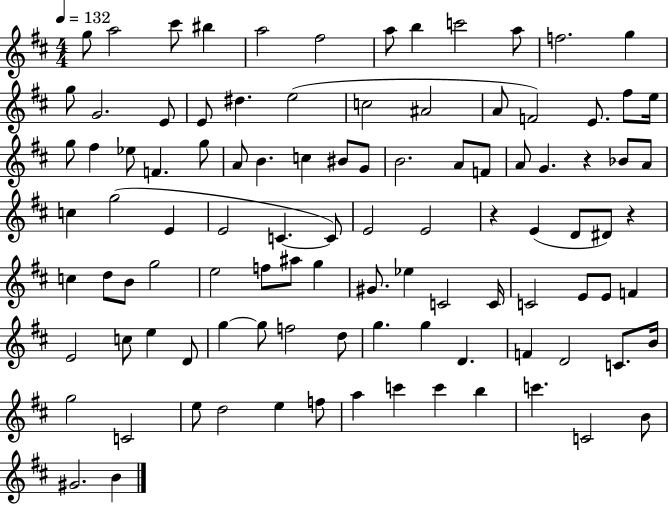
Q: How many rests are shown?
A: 3